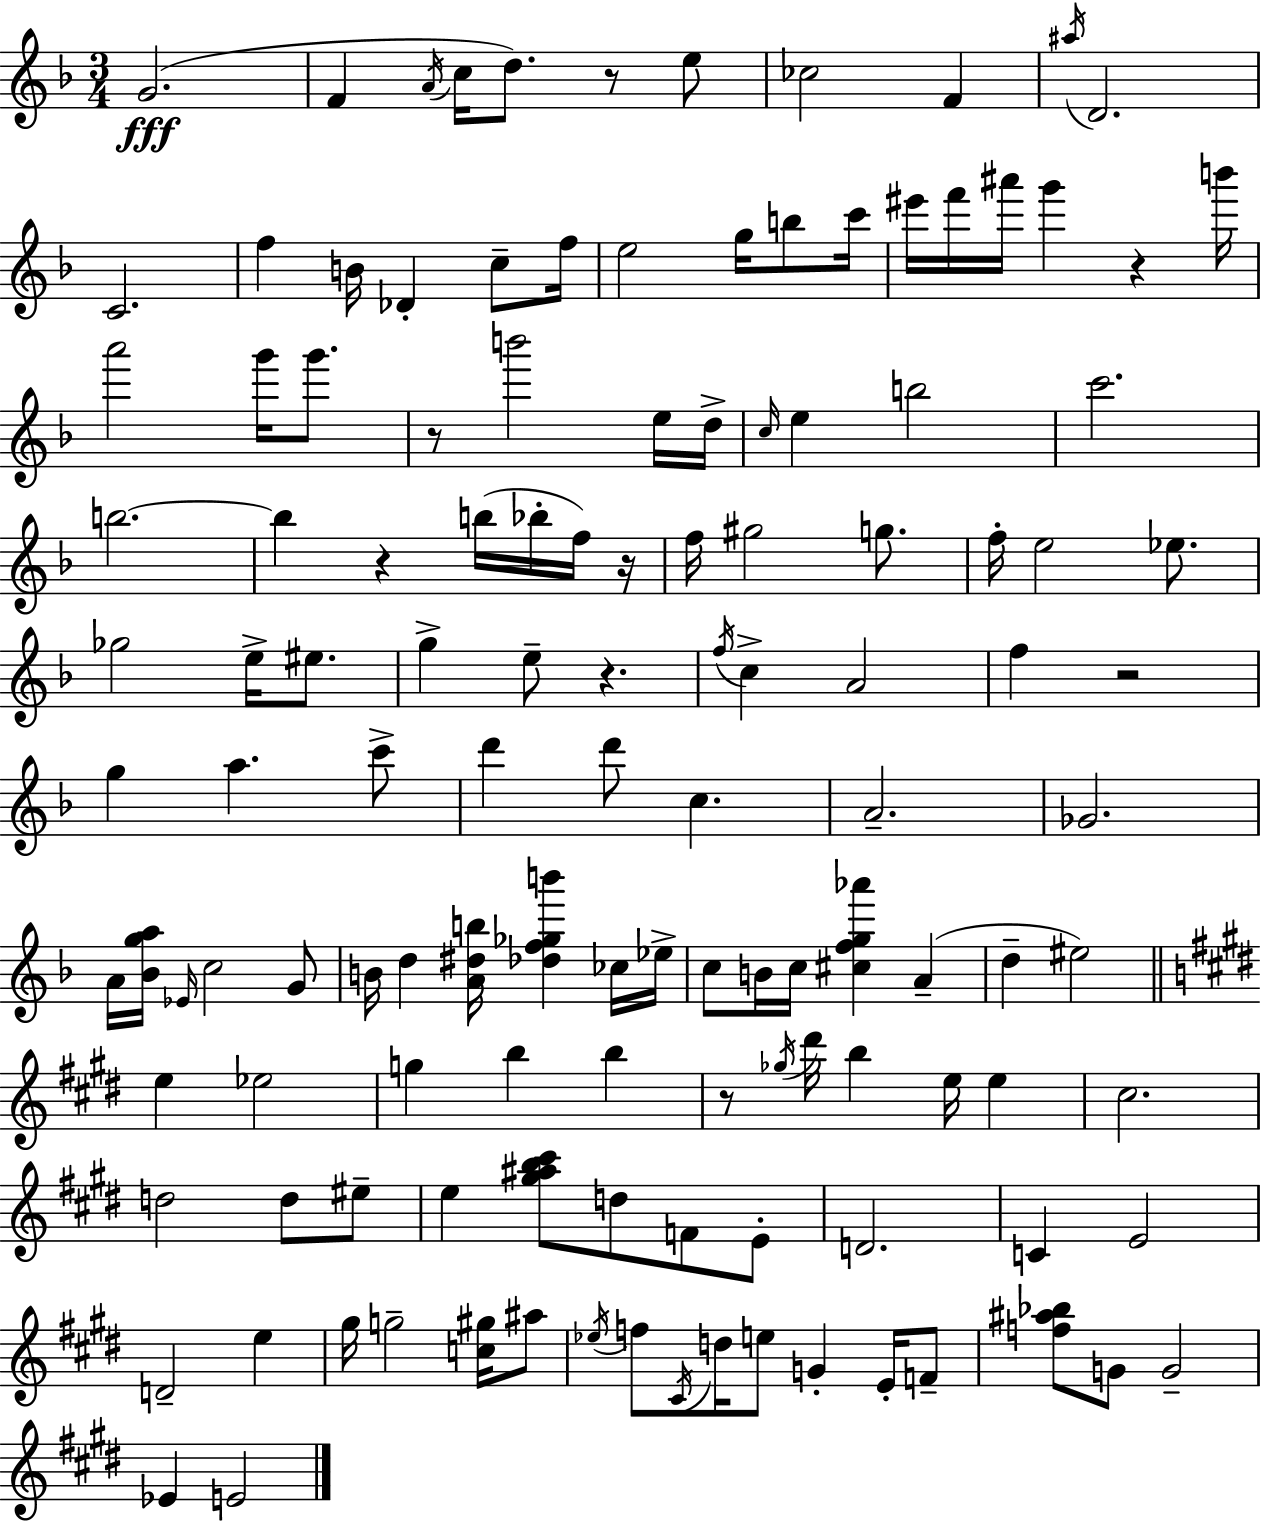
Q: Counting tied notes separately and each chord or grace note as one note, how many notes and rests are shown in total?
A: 130